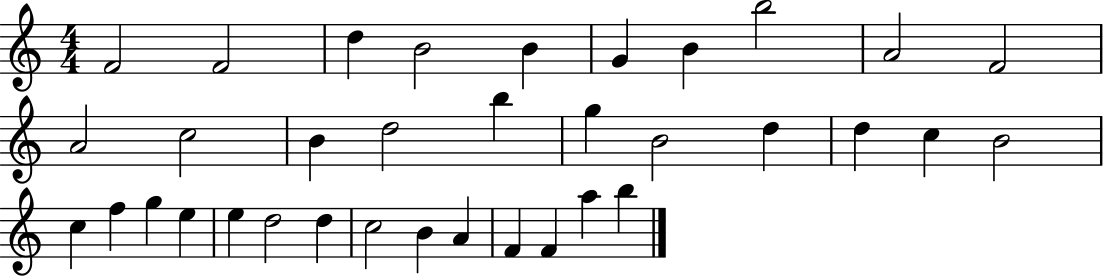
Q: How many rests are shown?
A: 0